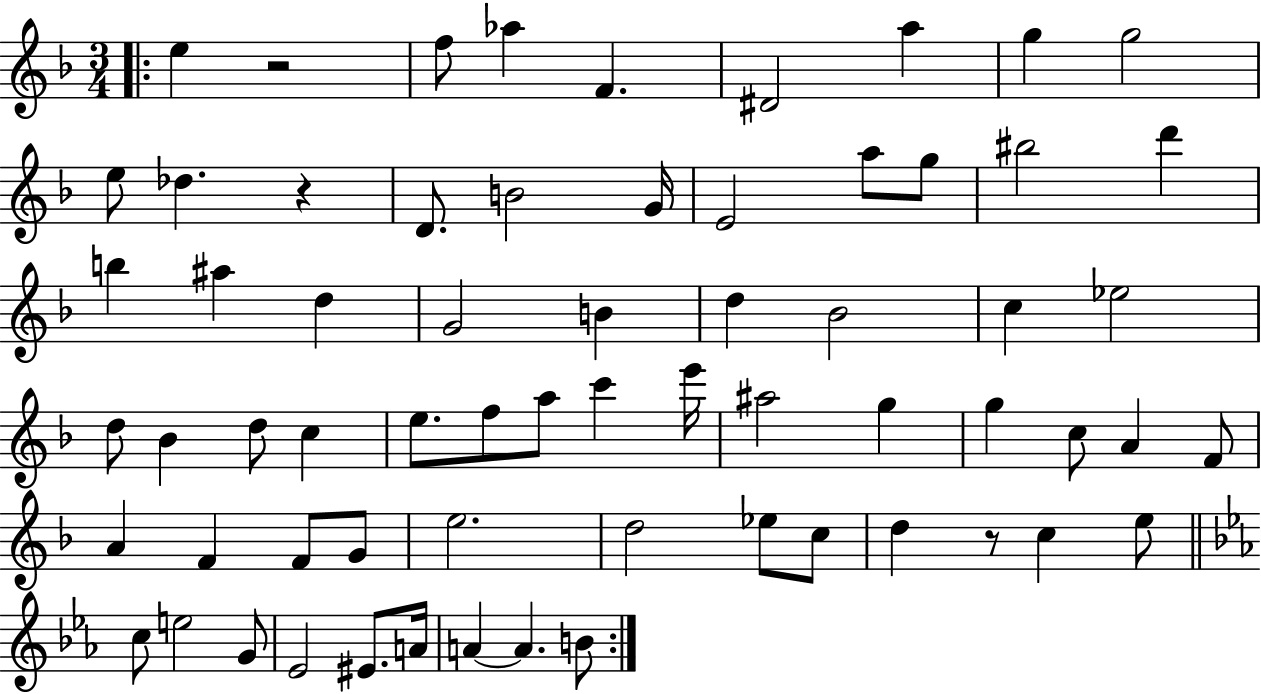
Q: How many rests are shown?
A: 3